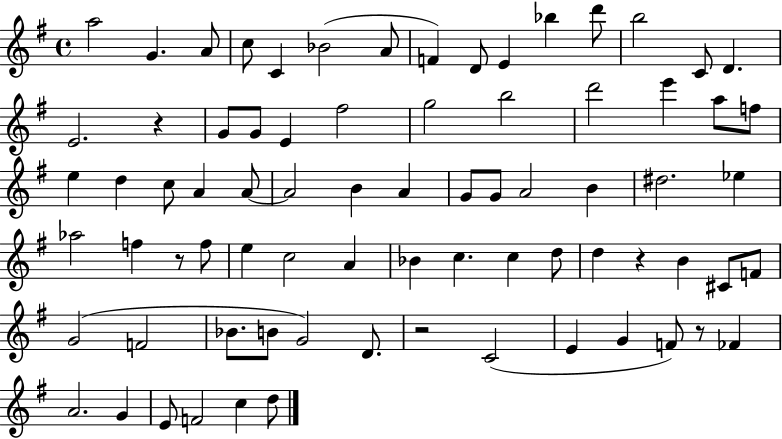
{
  \clef treble
  \time 4/4
  \defaultTimeSignature
  \key g \major
  a''2 g'4. a'8 | c''8 c'4 bes'2( a'8 | f'4) d'8 e'4 bes''4 d'''8 | b''2 c'8 d'4. | \break e'2. r4 | g'8 g'8 e'4 fis''2 | g''2 b''2 | d'''2 e'''4 a''8 f''8 | \break e''4 d''4 c''8 a'4 a'8~ | a'2 b'4 a'4 | g'8 g'8 a'2 b'4 | dis''2. ees''4 | \break aes''2 f''4 r8 f''8 | e''4 c''2 a'4 | bes'4 c''4. c''4 d''8 | d''4 r4 b'4 cis'8 f'8 | \break g'2( f'2 | bes'8. b'8 g'2) d'8. | r2 c'2( | e'4 g'4 f'8) r8 fes'4 | \break a'2. g'4 | e'8 f'2 c''4 d''8 | \bar "|."
}